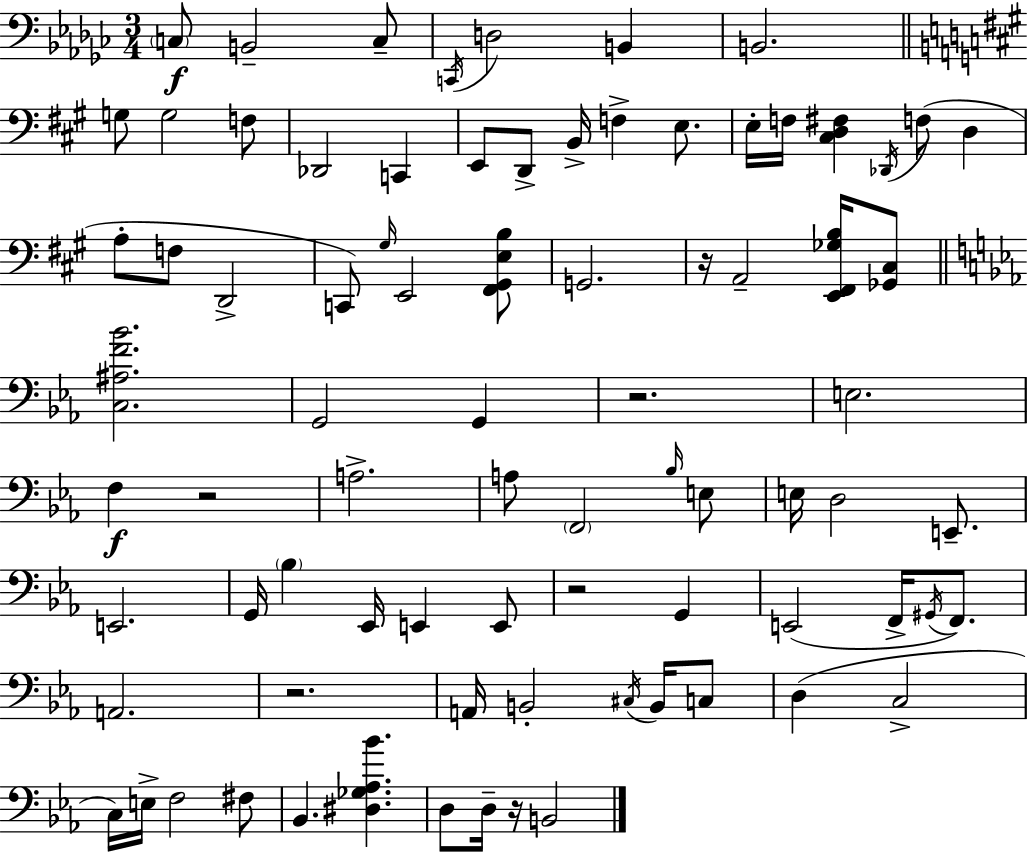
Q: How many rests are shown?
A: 6